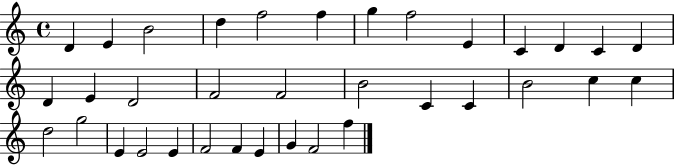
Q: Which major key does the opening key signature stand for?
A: C major